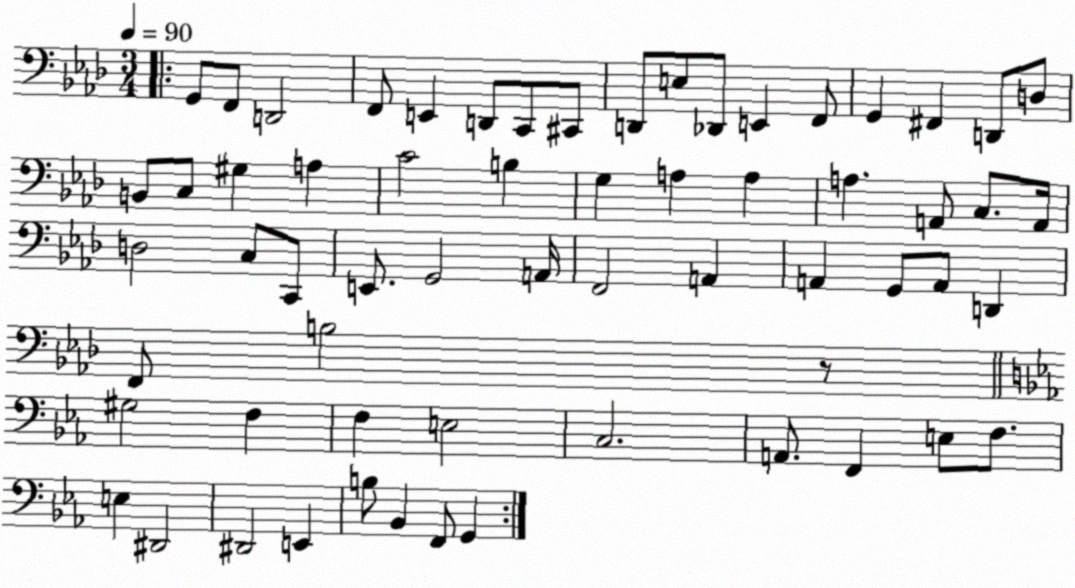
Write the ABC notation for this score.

X:1
T:
M:3/4
L:1/8
Q:1/4=90
K:Ab clef=bass
|: G,, F,, =D,,4 | F,, =E,,2 =D,, C,, ^C,, | =D,, =E, _D,, =E,,2 F,, | G,,2 ^F,,2 =D,, =D, |
=B,, C, ^G,2 =A,2 | C4 =B,2 | G,2 =A,2 =A,2 | =A,3 =A,, C,3/2 =A,,/2 |
=D,4 C, C,, | =E,,3/2 G,,4 =A,,/2 | F,,4 =A,,2 | =A,,2 G,, =A,, =D,,2 |
F,, =B,4 z ||
K:Eb clef=bass
^G,4 F,2 | F,2 =E,4 | C,6 | =A,,3/2 F,,2 =E, F,3/2 |
=E,2 ^D,,4 | ^D,,4 =E,,2 | =B, _B,,2 F,, G,,2 :|